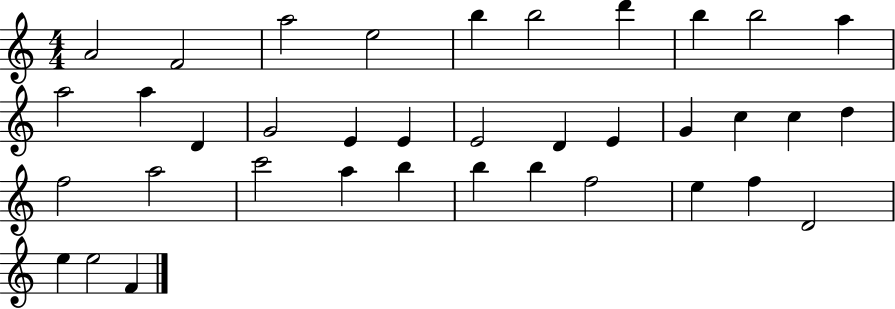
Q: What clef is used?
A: treble